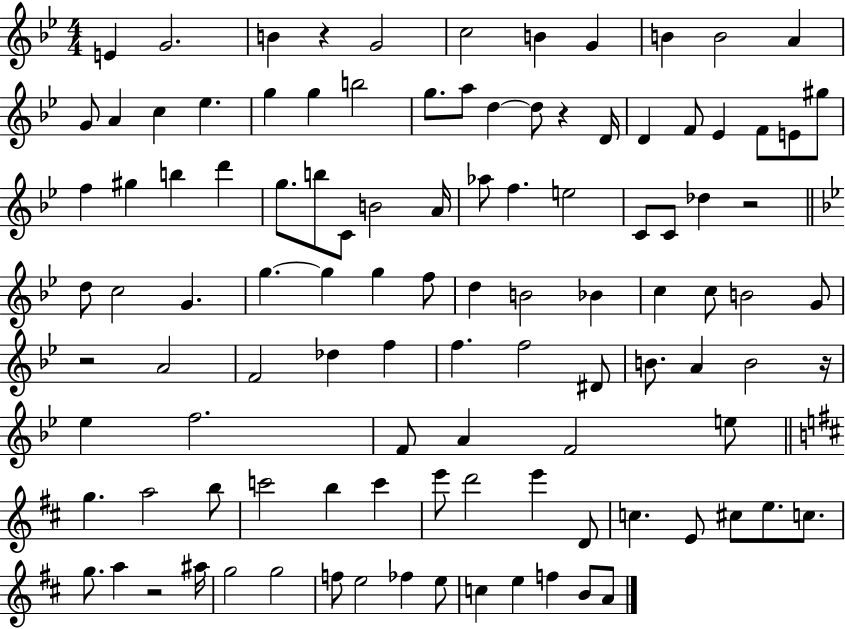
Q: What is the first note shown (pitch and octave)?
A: E4